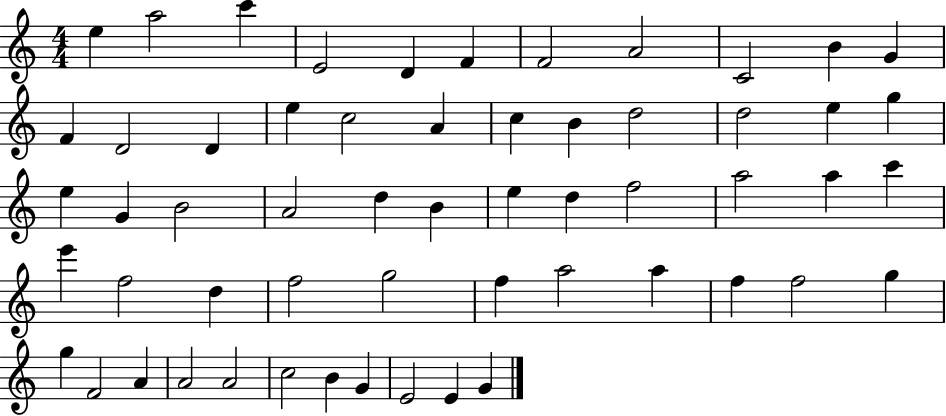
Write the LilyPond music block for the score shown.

{
  \clef treble
  \numericTimeSignature
  \time 4/4
  \key c \major
  e''4 a''2 c'''4 | e'2 d'4 f'4 | f'2 a'2 | c'2 b'4 g'4 | \break f'4 d'2 d'4 | e''4 c''2 a'4 | c''4 b'4 d''2 | d''2 e''4 g''4 | \break e''4 g'4 b'2 | a'2 d''4 b'4 | e''4 d''4 f''2 | a''2 a''4 c'''4 | \break e'''4 f''2 d''4 | f''2 g''2 | f''4 a''2 a''4 | f''4 f''2 g''4 | \break g''4 f'2 a'4 | a'2 a'2 | c''2 b'4 g'4 | e'2 e'4 g'4 | \break \bar "|."
}